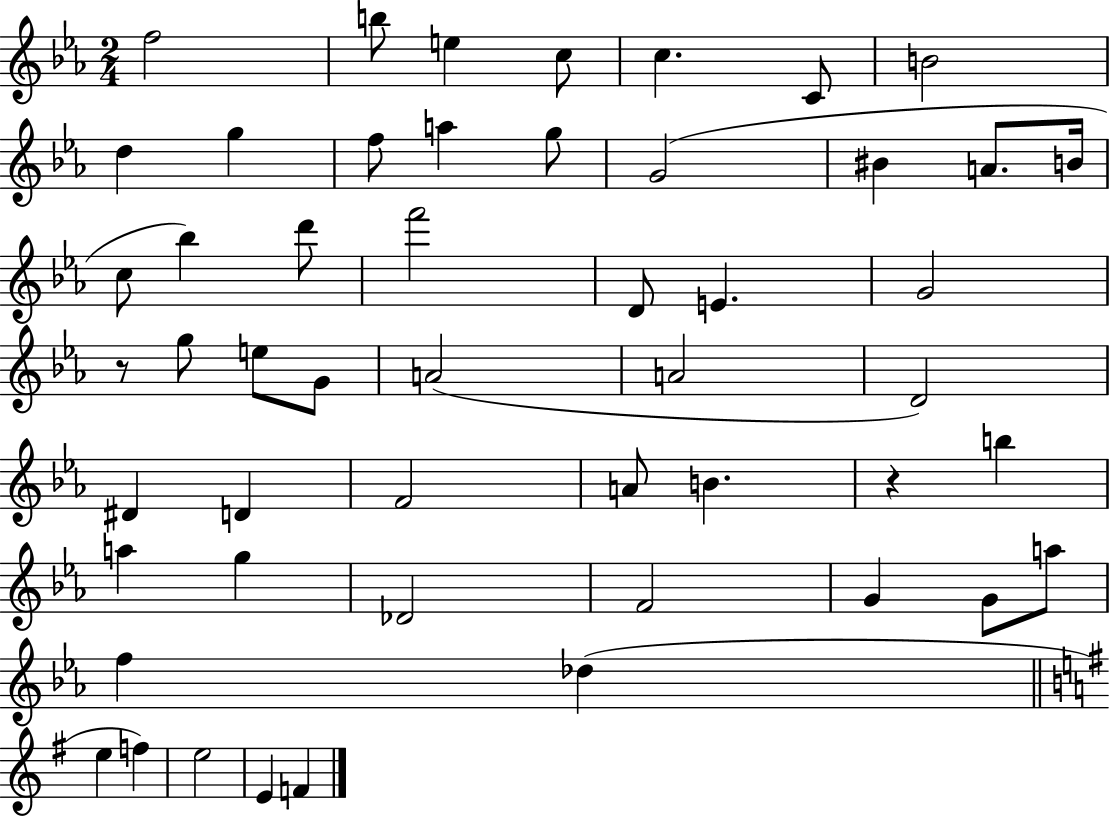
F5/h B5/e E5/q C5/e C5/q. C4/e B4/h D5/q G5/q F5/e A5/q G5/e G4/h B#4/q A4/e. B4/s C5/e Bb5/q D6/e F6/h D4/e E4/q. G4/h R/e G5/e E5/e G4/e A4/h A4/h D4/h D#4/q D4/q F4/h A4/e B4/q. R/q B5/q A5/q G5/q Db4/h F4/h G4/q G4/e A5/e F5/q Db5/q E5/q F5/q E5/h E4/q F4/q